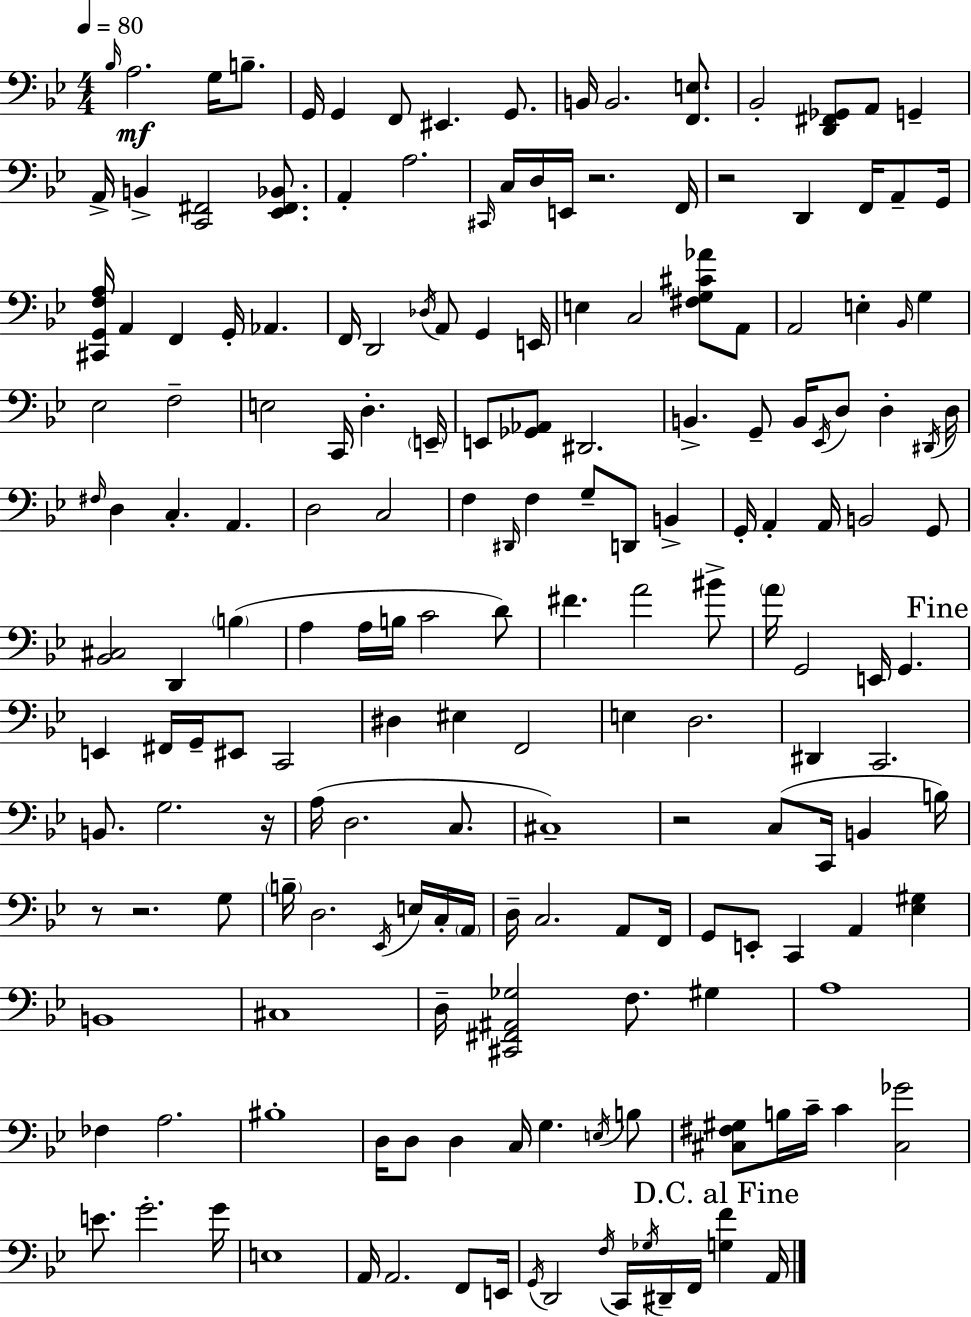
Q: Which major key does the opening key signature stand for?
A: Bb major